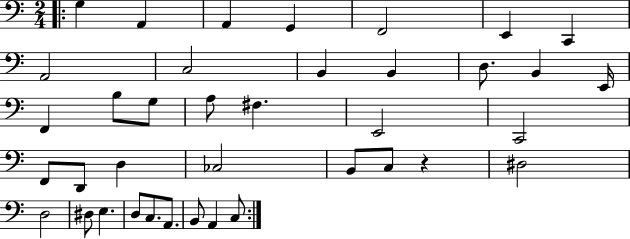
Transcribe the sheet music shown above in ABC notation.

X:1
T:
M:2/4
L:1/8
K:C clef=bass
|: G,2 A,,2 | A,,2 G,,2 | F,,4 | E,,2 C,,2 |
A,,4 | C,4 | B,,2 B,,2 | D,3/2 B,,2 E,,/2 |
F,,2 B, G, | A, ^F,3 | E,,4 | C,,4 |
F,, D,, D,2 | _C,4 | B,, C, z2 | ^D,4 |
D,4 | ^D, E,3 | D, C,3/2 A,,3/2 | B,, A,,2 C, :|